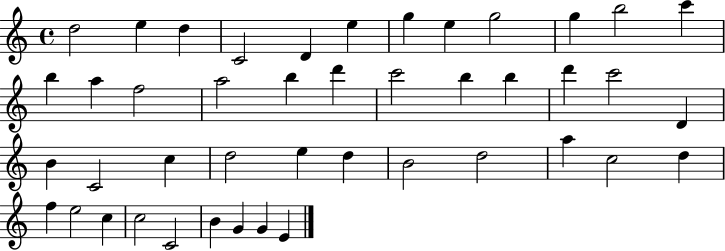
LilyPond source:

{
  \clef treble
  \time 4/4
  \defaultTimeSignature
  \key c \major
  d''2 e''4 d''4 | c'2 d'4 e''4 | g''4 e''4 g''2 | g''4 b''2 c'''4 | \break b''4 a''4 f''2 | a''2 b''4 d'''4 | c'''2 b''4 b''4 | d'''4 c'''2 d'4 | \break b'4 c'2 c''4 | d''2 e''4 d''4 | b'2 d''2 | a''4 c''2 d''4 | \break f''4 e''2 c''4 | c''2 c'2 | b'4 g'4 g'4 e'4 | \bar "|."
}